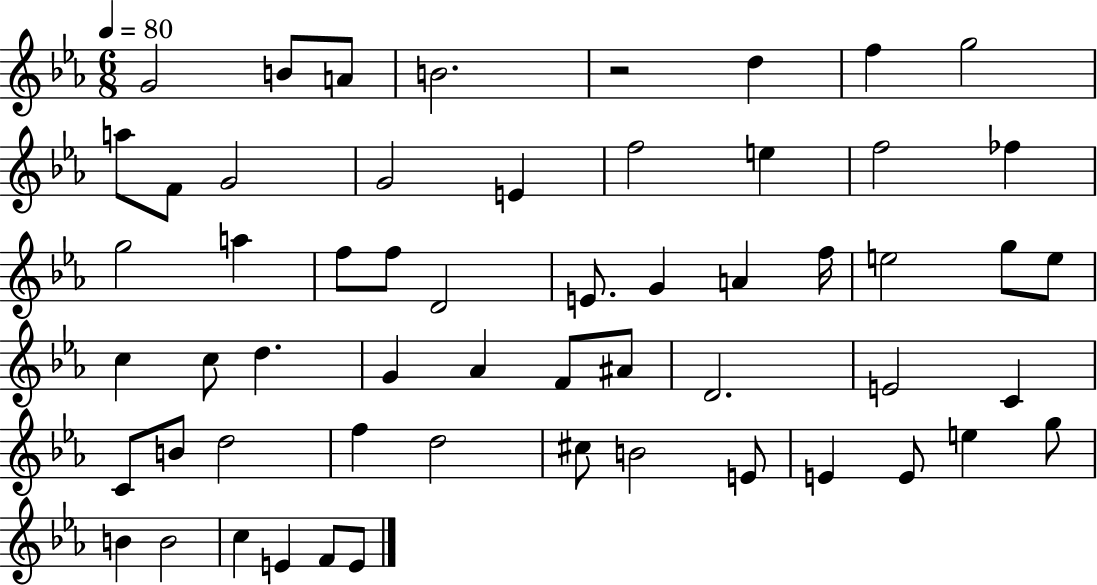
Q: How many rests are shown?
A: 1